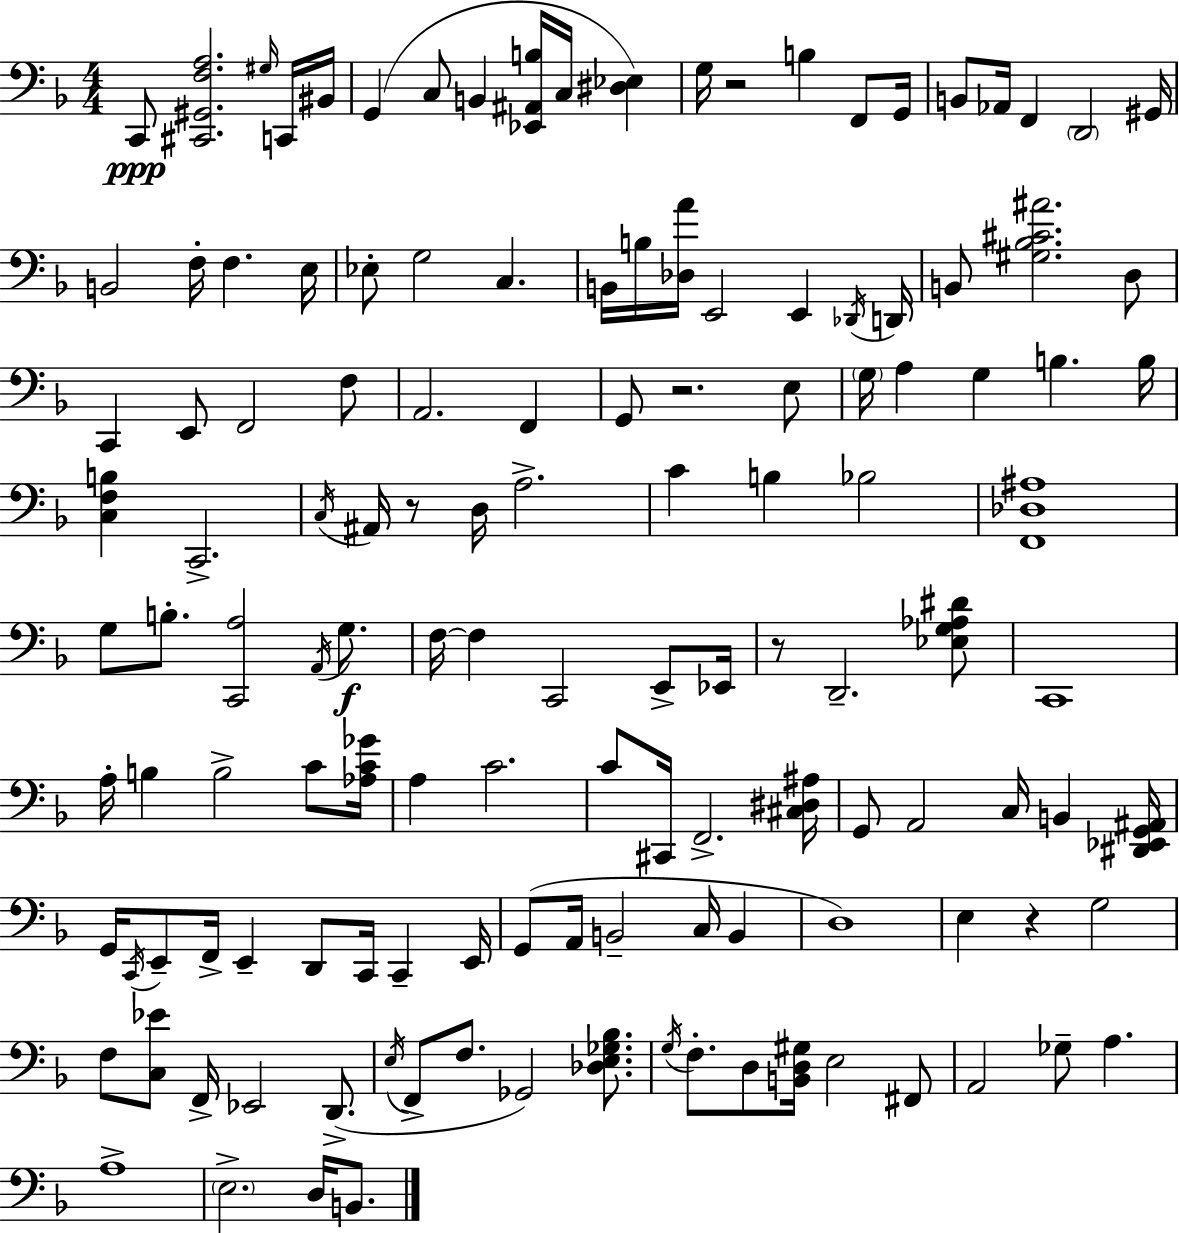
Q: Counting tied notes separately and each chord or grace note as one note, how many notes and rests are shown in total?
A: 134